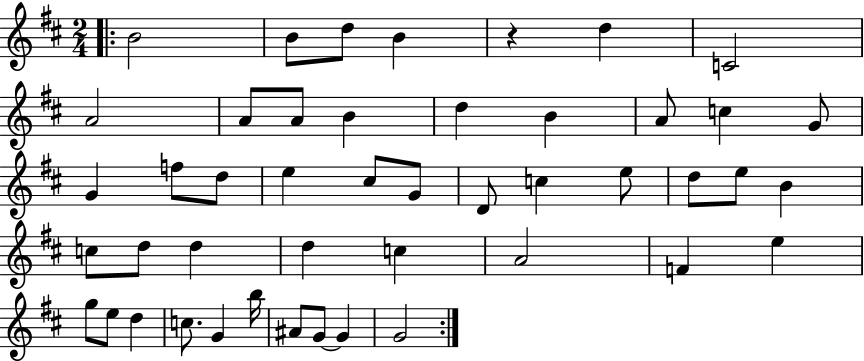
B4/h B4/e D5/e B4/q R/q D5/q C4/h A4/h A4/e A4/e B4/q D5/q B4/q A4/e C5/q G4/e G4/q F5/e D5/e E5/q C#5/e G4/e D4/e C5/q E5/e D5/e E5/e B4/q C5/e D5/e D5/q D5/q C5/q A4/h F4/q E5/q G5/e E5/e D5/q C5/e. G4/q B5/s A#4/e G4/e G4/q G4/h